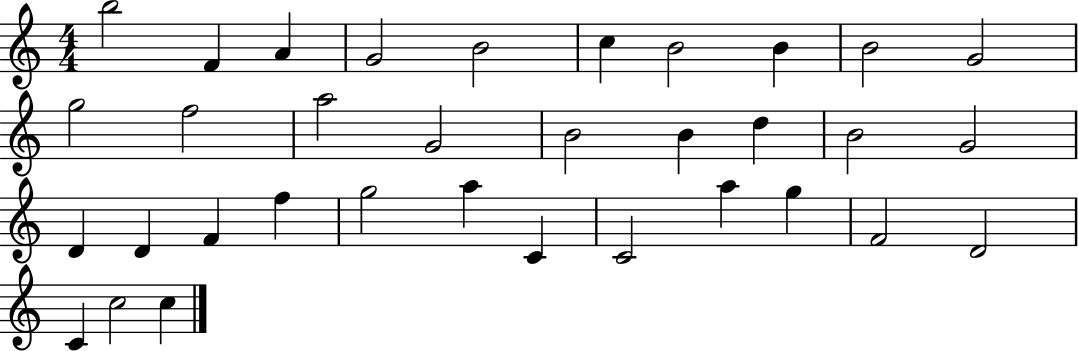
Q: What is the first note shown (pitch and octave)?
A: B5